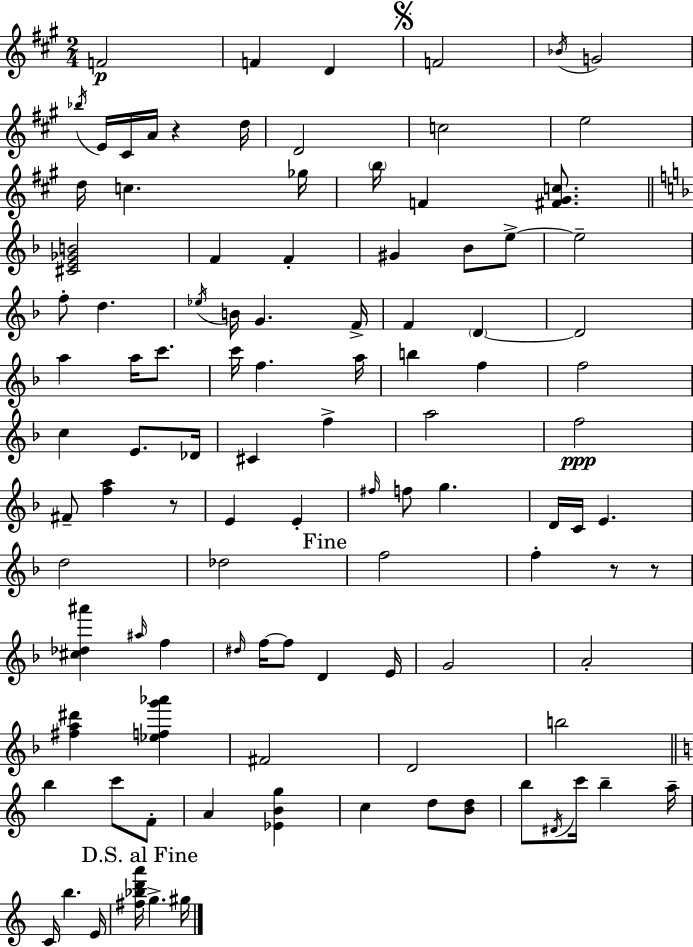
F4/h F4/q D4/q F4/h {Bb4/s} G4/h {Bb5/s} E4/s C#4/s A4/s R/q D5/s D4/h C5/h E5/h D5/s C5/q. Gb5/s B5/s F4/q [F#4,G#4,C5]/e. [C#4,E4,Gb4,B4]/h F4/q F4/q G#4/q Bb4/e E5/e E5/h F5/e D5/q. {Eb5/s} B4/s G4/q. F4/s F4/q D4/q D4/h A5/q A5/s C6/e. C6/s F5/q. A5/s B5/q F5/q F5/h C5/q E4/e. Db4/s C#4/q F5/q A5/h F5/h F#4/e [F5,A5]/q R/e E4/q E4/q {F#5/s} F5/e G5/q. D4/s C4/s E4/q. D5/h Db5/h F5/h F5/q R/e R/e [C#5,Db5,A#6]/q {A#5/s} F5/q {D#5/s} F5/s F5/e D4/q E4/s G4/h A4/h [F#5,A5,D#6]/q [Eb5,F5,G6,Ab6]/q F#4/h D4/h B5/h B5/q C6/e F4/e A4/q [Eb4,B4,G5]/q C5/q D5/e [B4,D5]/e B5/e {D#4/s} C6/s B5/q A5/s C4/s B5/q. E4/s [F#5,Bb5,D6,A6]/s G5/q. G#5/s